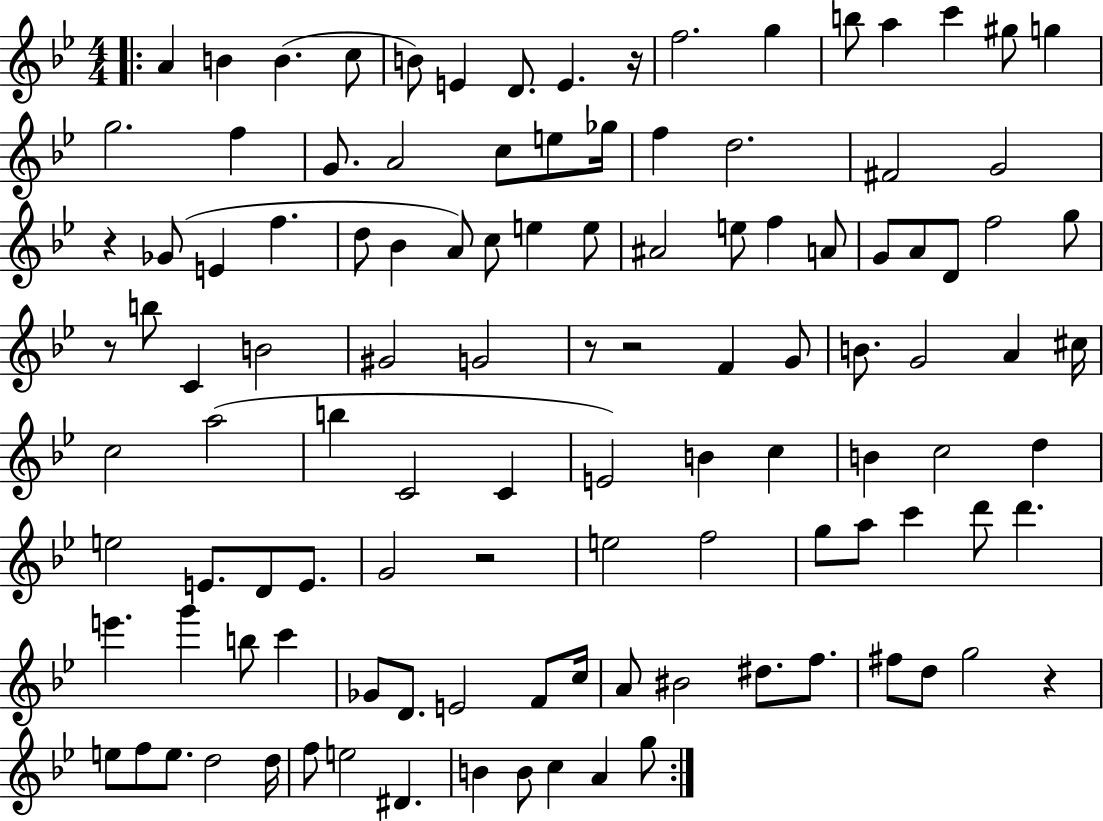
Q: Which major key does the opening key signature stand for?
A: Bb major